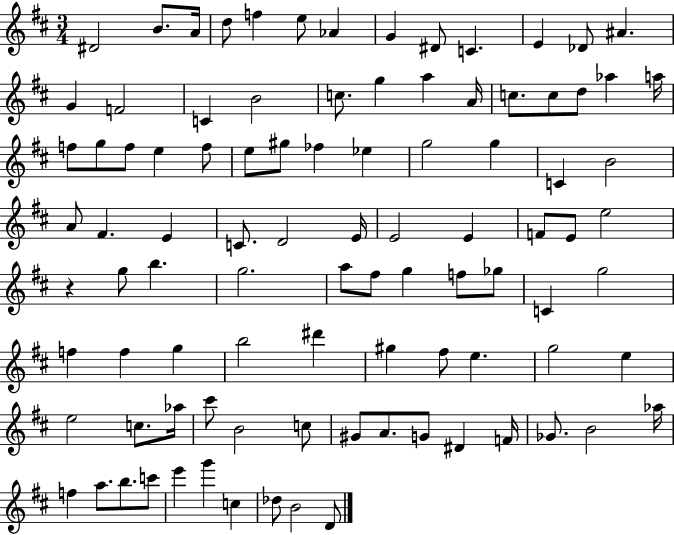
X:1
T:
M:3/4
L:1/8
K:D
^D4 B3/2 A/2 | d =f2 e _A2 | G2 ^D =C3 | E2 _D ^A3 |
G2 =F4 | =C2 B4 | =c3/2 g2 a2 A/2 | =c3/2 =c d _a2 =a/2 |
=f g =f e2 =f | e ^g _f2 _e2 | g4 g2 | =C2 B4 |
A F3 E2 | =C3/2 D4 E/2 | E4 E2 | =F E e4 |
z2 g b3 | g6 | a f g2 =f _g | =C2 g4 |
=f2 =f2 g2 | b4 ^d'2 | ^g2 f e3 | g4 e2 |
e4 =c3/2 _a/2 | c' B4 =c | ^G A3/2 =G ^D2 =F/2 | _G3/2 B4 _a/2 |
=f2 a3/2 b3/2 =c' | e'2 g'2 =c2 | _d B4 =D |]